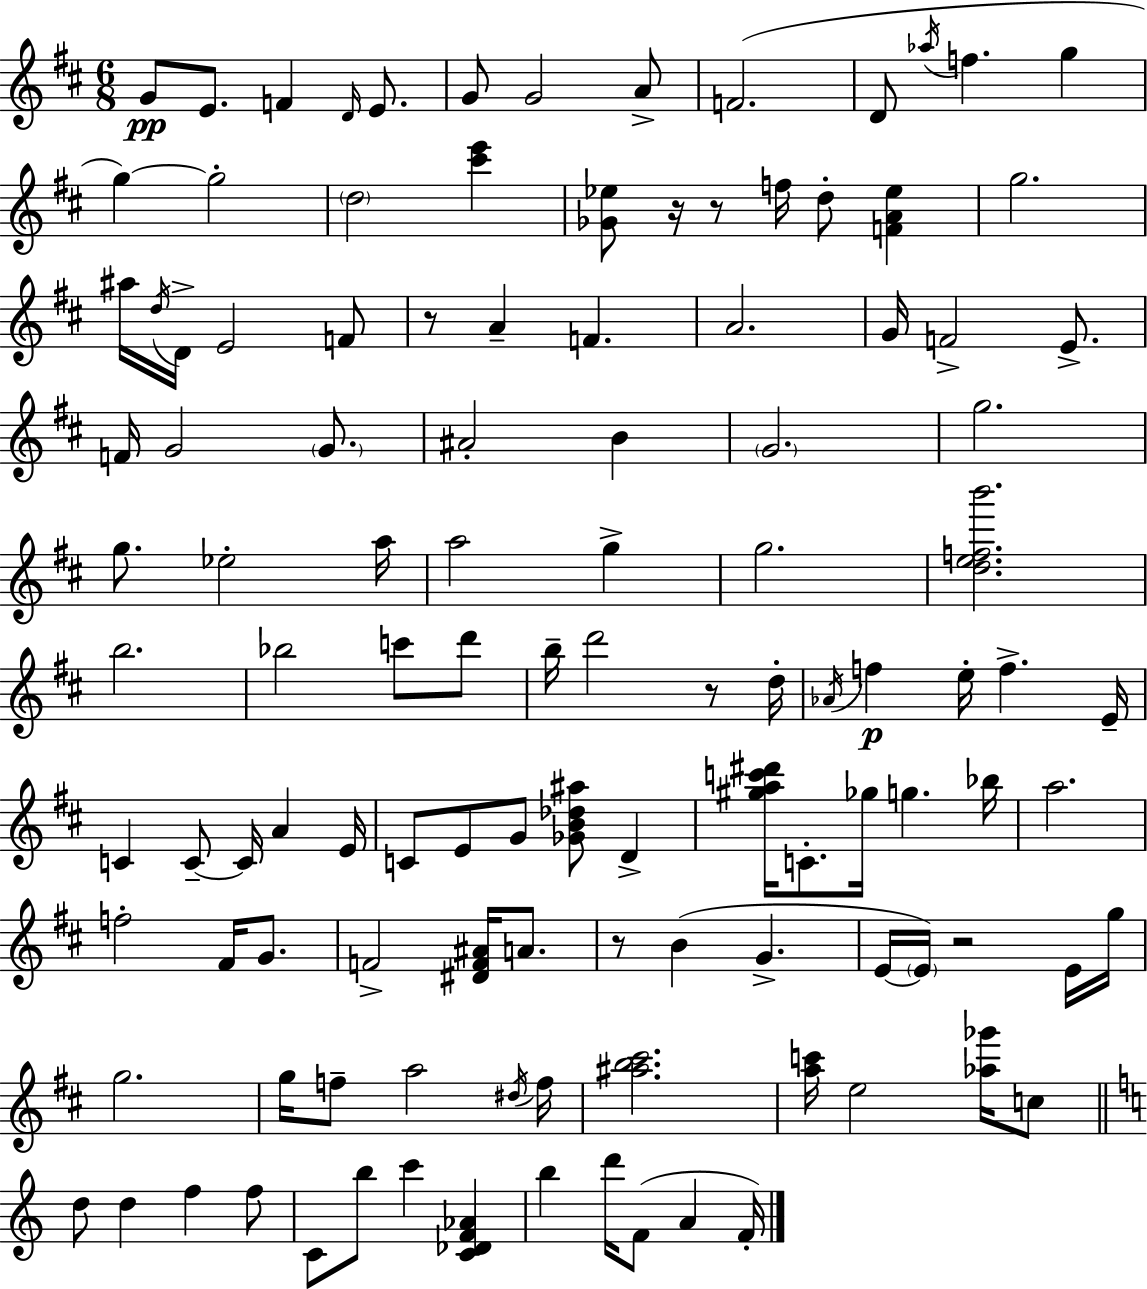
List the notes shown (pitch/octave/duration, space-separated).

G4/e E4/e. F4/q {D4/s} E4/e. G4/e G4/h A4/e F4/h. D4/e {Ab5/s} F5/q. G5/q G5/q G5/h D5/h [C#6,E6]/q [Gb4,Eb5]/e R/s R/e F5/s D5/e [F4,A4,Eb5]/q G5/h. A#5/s {D5/s} D4/s E4/h F4/e R/e A4/q F4/q. A4/h. G4/s F4/h E4/e. F4/s G4/h G4/e. A#4/h B4/q G4/h. G5/h. G5/e. Eb5/h A5/s A5/h G5/q G5/h. [D5,E5,F5,B6]/h. B5/h. Bb5/h C6/e D6/e B5/s D6/h R/e D5/s {Ab4/s} F5/q E5/s F5/q. E4/s C4/q C4/e C4/s A4/q E4/s C4/e E4/e G4/e [Gb4,B4,Db5,A#5]/e D4/q [G#5,A5,C6,D#6]/s C4/e. Gb5/s G5/q. Bb5/s A5/h. F5/h F#4/s G4/e. F4/h [D#4,F4,A#4]/s A4/e. R/e B4/q G4/q. E4/s E4/s R/h E4/s G5/s G5/h. G5/s F5/e A5/h {D#5/s} F5/s [A#5,B5,C#6]/h. [A5,C6]/s E5/h [Ab5,Gb6]/s C5/e D5/e D5/q F5/q F5/e C4/e B5/e C6/q [C4,Db4,F4,Ab4]/q B5/q D6/s F4/e A4/q F4/s